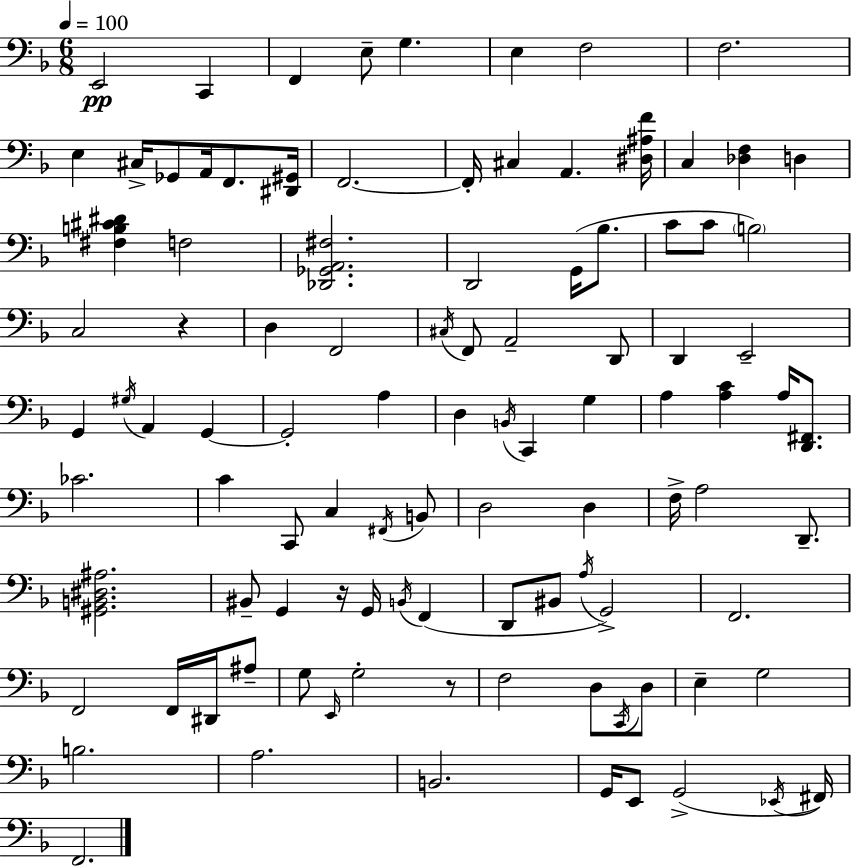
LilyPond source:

{
  \clef bass
  \numericTimeSignature
  \time 6/8
  \key f \major
  \tempo 4 = 100
  e,2\pp c,4 | f,4 e8-- g4. | e4 f2 | f2. | \break e4 cis16-> ges,8 a,16 f,8. <dis, gis,>16 | f,2.~ | f,16-. cis4 a,4. <dis ais f'>16 | c4 <des f>4 d4 | \break <fis b cis' dis'>4 f2 | <des, ges, a, fis>2. | d,2 g,16( bes8. | c'8 c'8 \parenthesize b2) | \break c2 r4 | d4 f,2 | \acciaccatura { cis16 } f,8 a,2-- d,8 | d,4 e,2-- | \break g,4 \acciaccatura { gis16 } a,4 g,4~ | g,2-. a4 | d4 \acciaccatura { b,16 } c,4 g4 | a4 <a c'>4 a16 <d, fis,>8. | \break ces'2. | c'4 c,8 c4 \acciaccatura { fis,16 } b,8 | d2 d4 | f16-> a2 d,8.-- | \break <gis, b, dis ais>2. | bis,8-- g,4 r16 g,16 \acciaccatura { b,16 }( f,4 | d,8 bis,8 \acciaccatura { a16 } g,2->) | f,2. | \break f,2 f,16 dis,16 ais8-- | g8 \grace { e,16 } g2-. r8 | f2 d8 \acciaccatura { c,16 } d8 | e4-- g2 | \break b2. | a2. | b,2. | g,16 e,8 g,2->( \acciaccatura { ees,16 } fis,16) | \break f,2. | \bar "|."
}